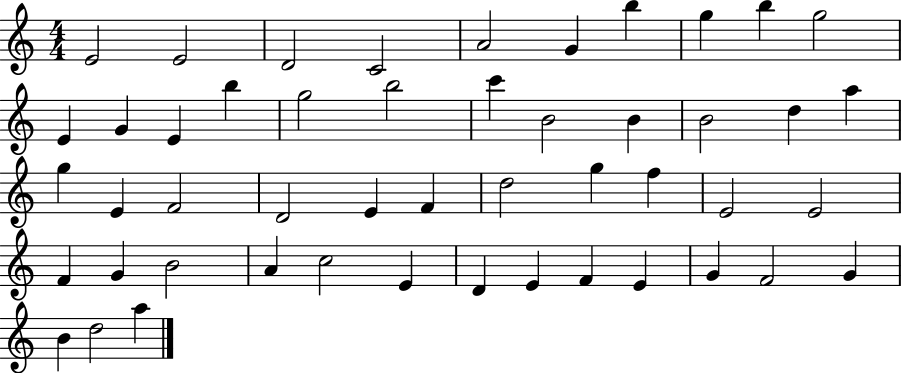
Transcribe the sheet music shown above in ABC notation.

X:1
T:
M:4/4
L:1/8
K:C
E4 E4 | D4 C4 | A4 G2 b2 | g2 b2 g4 |
E2 G2 E2 b2 | g4 b4 | c'2 B4 B2 | B4 d2 a2 |
g2 E2 F4 | D4 E2 F2 | d4 g2 f2 | E4 E4 |
F2 G2 B4 | A2 c4 E2 | D2 E2 F2 E2 | G2 F4 G2 |
B2 d4 a2 |]